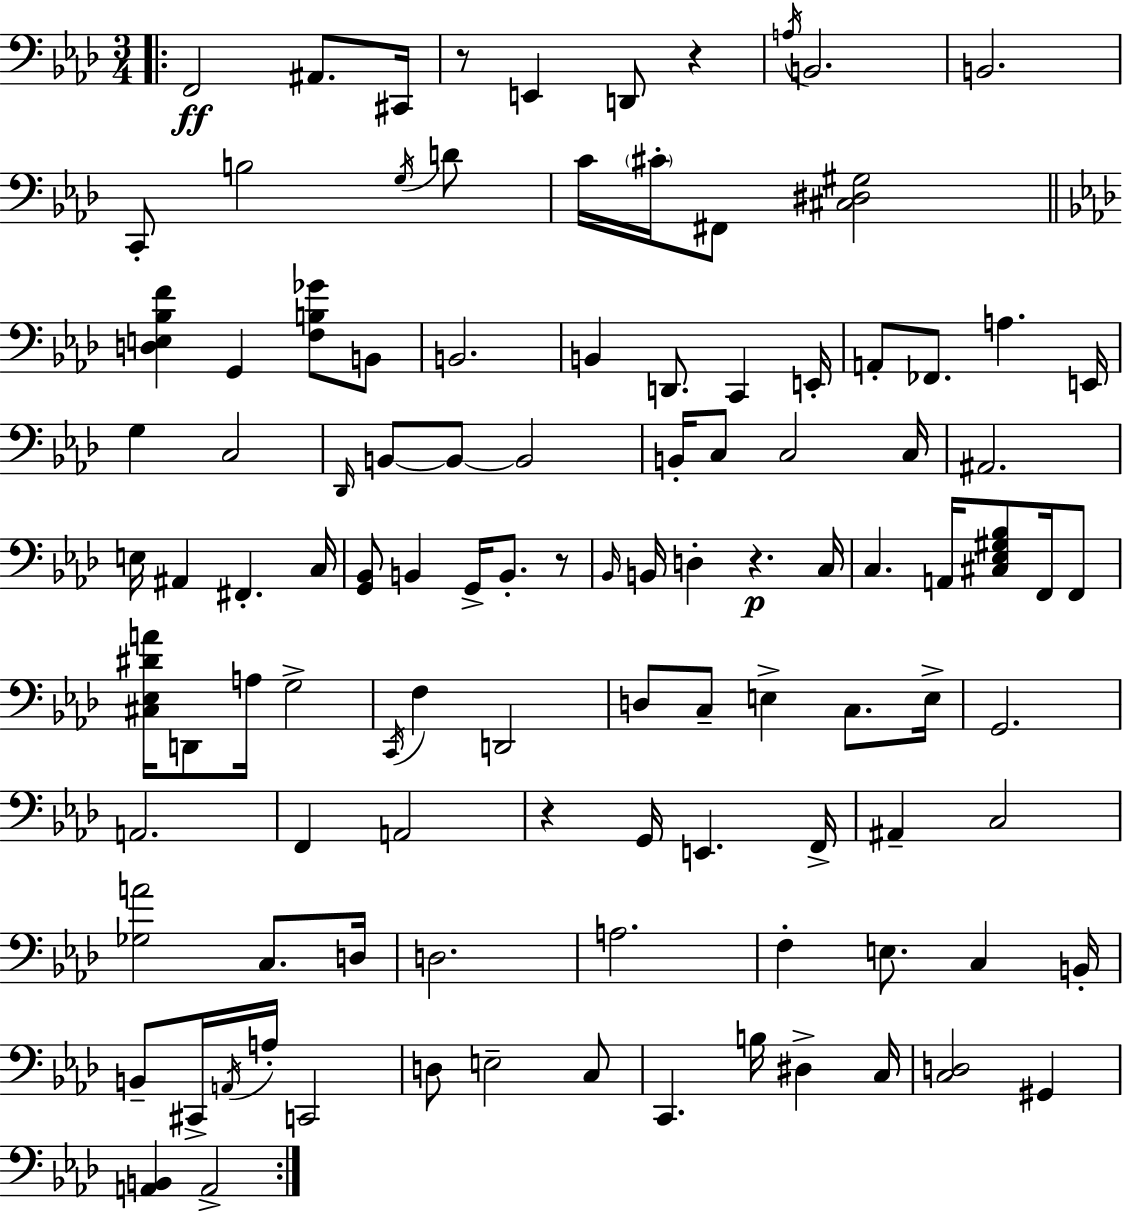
{
  \clef bass
  \numericTimeSignature
  \time 3/4
  \key aes \major
  \repeat volta 2 { \bar ".|:" f,2\ff ais,8. cis,16 | r8 e,4 d,8 r4 | \acciaccatura { a16 } b,2. | b,2. | \break c,8-. b2 \acciaccatura { g16 } d'8 | c'16 \parenthesize cis'16-. fis,8 <cis dis gis>2 | \bar "||" \break \key f \minor <d e bes f'>4 g,4 <f b ges'>8 b,8 | b,2. | b,4 d,8. c,4 e,16-. | a,8-. fes,8. a4. e,16 | \break g4 c2 | \grace { des,16 } b,8~ b,8~ b,2 | b,16-. c8 c2 c16 | ais,2. | \break e16 ais,4 fis,4.-. c16 | <g, bes,>8 b,4 g,16-> b,8.-. r8 | \grace { bes,16 } b,16 d4-. r4.\p c16 | c4. a,16 <cis ees gis bes>8 f,16 f,8 | \break <cis ees dis' a'>16 d,8 a16 g2-> | \acciaccatura { c,16 } f4 d,2 | d8 c8-- e4-> c8. e16-> | g,2. | \break a,2. | f,4 a,2 | r4 g,16 e,4. f,16-> | ais,4-- c2 | \break <ges a'>2 c8. d16 | d2. | a2. | f4-. e8. c4 b,16-. | \break b,8-- cis,16-> \acciaccatura { a,16 } a16-. c,2 | d8 e2-- c8 | c,4. b16 dis4-> c16 | <c d>2 gis,4 | \break <a, b,>4 a,2-> | }
}